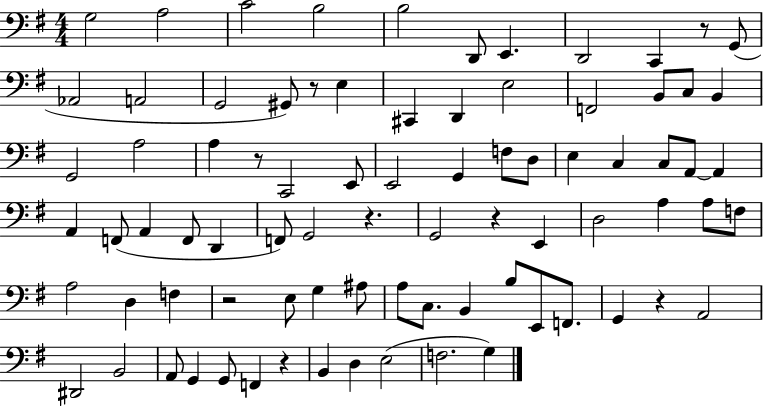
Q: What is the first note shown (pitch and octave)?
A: G3